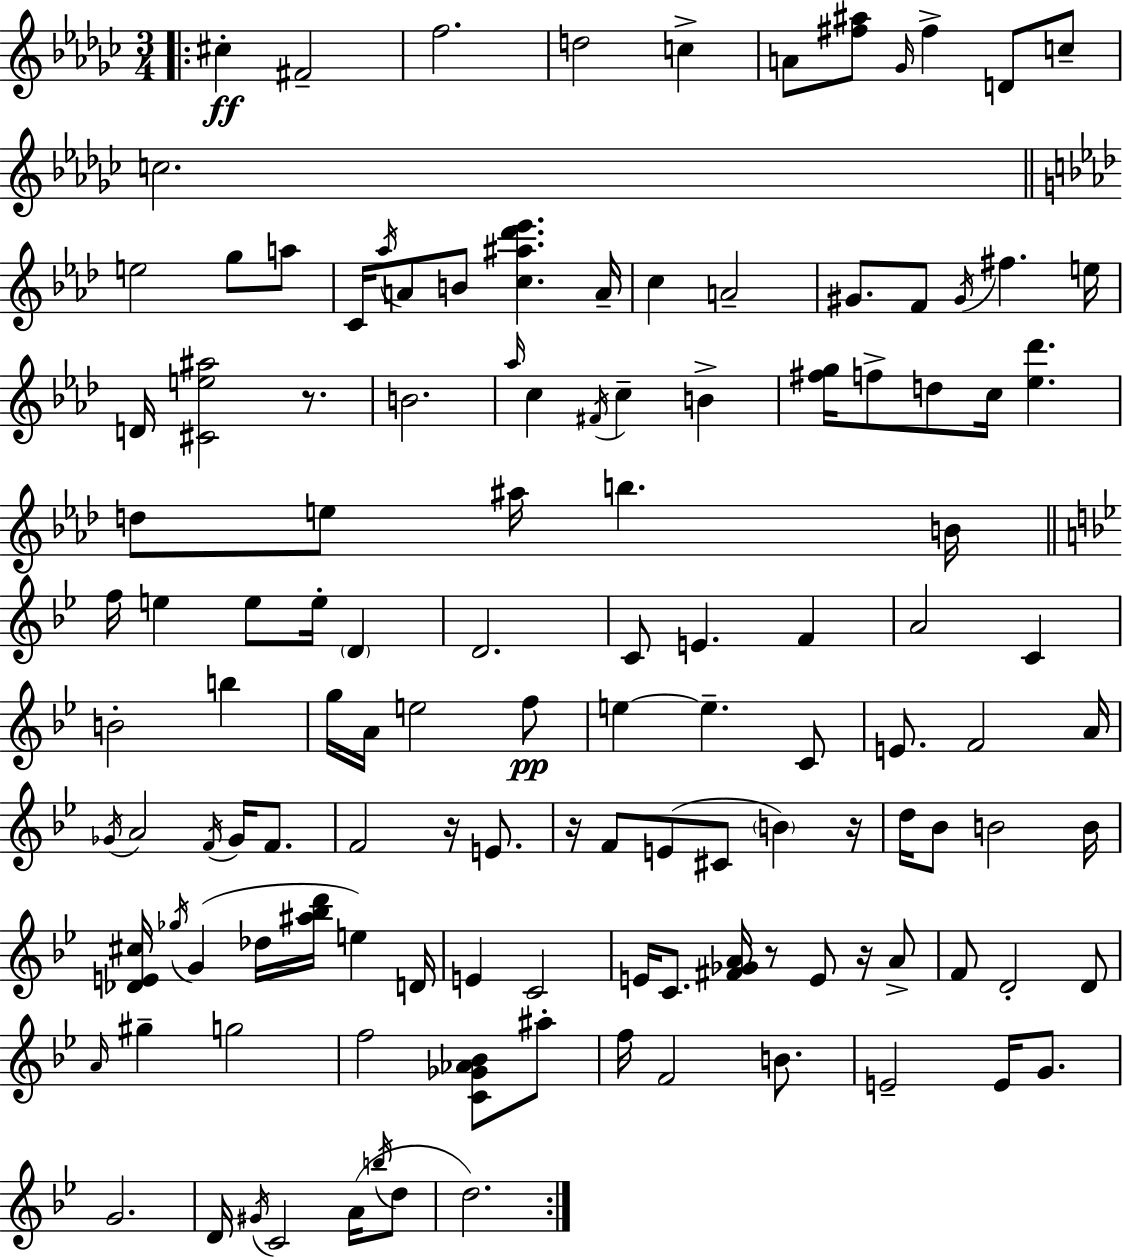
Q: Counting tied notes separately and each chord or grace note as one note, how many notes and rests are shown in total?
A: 127